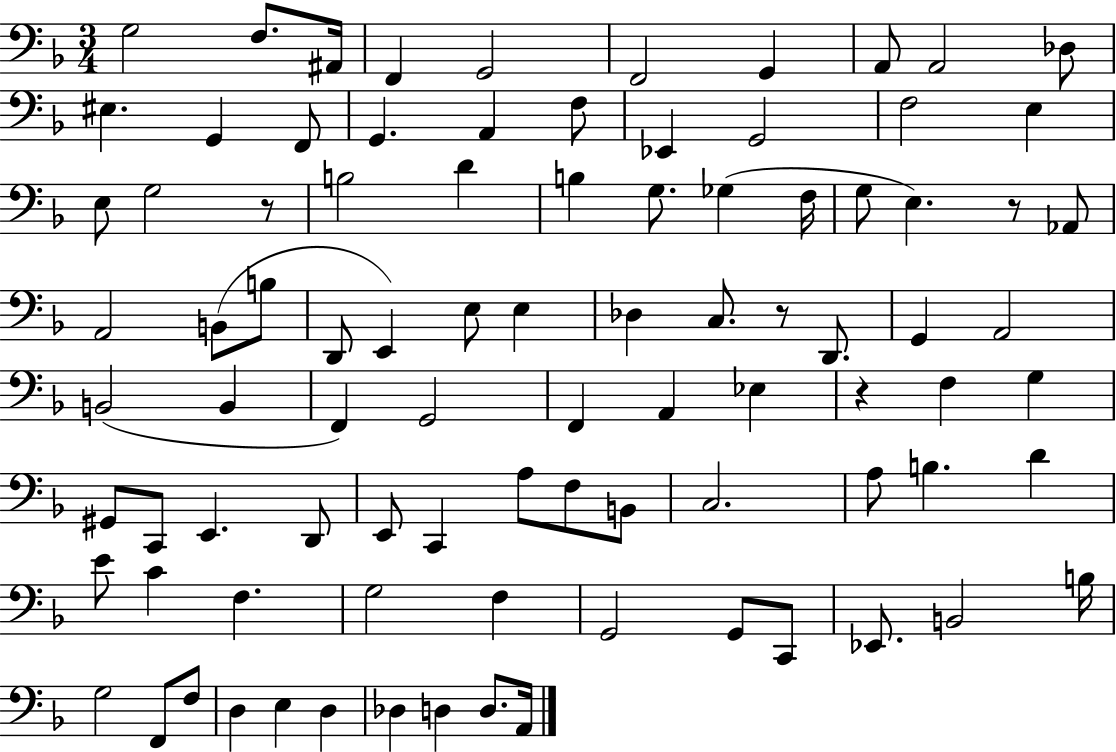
G3/h F3/e. A#2/s F2/q G2/h F2/h G2/q A2/e A2/h Db3/e E#3/q. G2/q F2/e G2/q. A2/q F3/e Eb2/q G2/h F3/h E3/q E3/e G3/h R/e B3/h D4/q B3/q G3/e. Gb3/q F3/s G3/e E3/q. R/e Ab2/e A2/h B2/e B3/e D2/e E2/q E3/e E3/q Db3/q C3/e. R/e D2/e. G2/q A2/h B2/h B2/q F2/q G2/h F2/q A2/q Eb3/q R/q F3/q G3/q G#2/e C2/e E2/q. D2/e E2/e C2/q A3/e F3/e B2/e C3/h. A3/e B3/q. D4/q E4/e C4/q F3/q. G3/h F3/q G2/h G2/e C2/e Eb2/e. B2/h B3/s G3/h F2/e F3/e D3/q E3/q D3/q Db3/q D3/q D3/e. A2/s